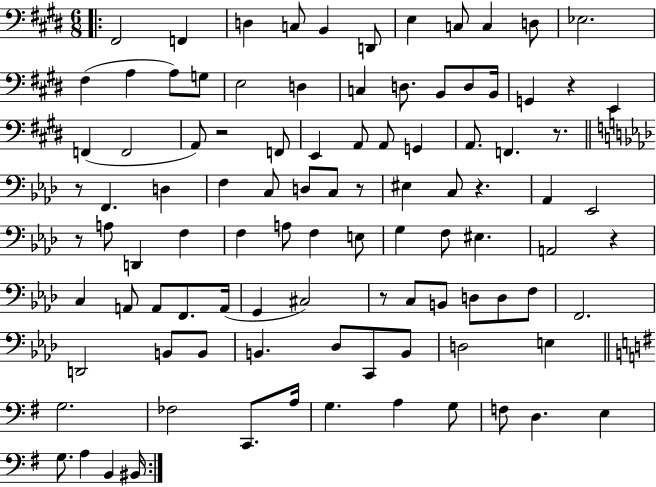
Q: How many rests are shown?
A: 9